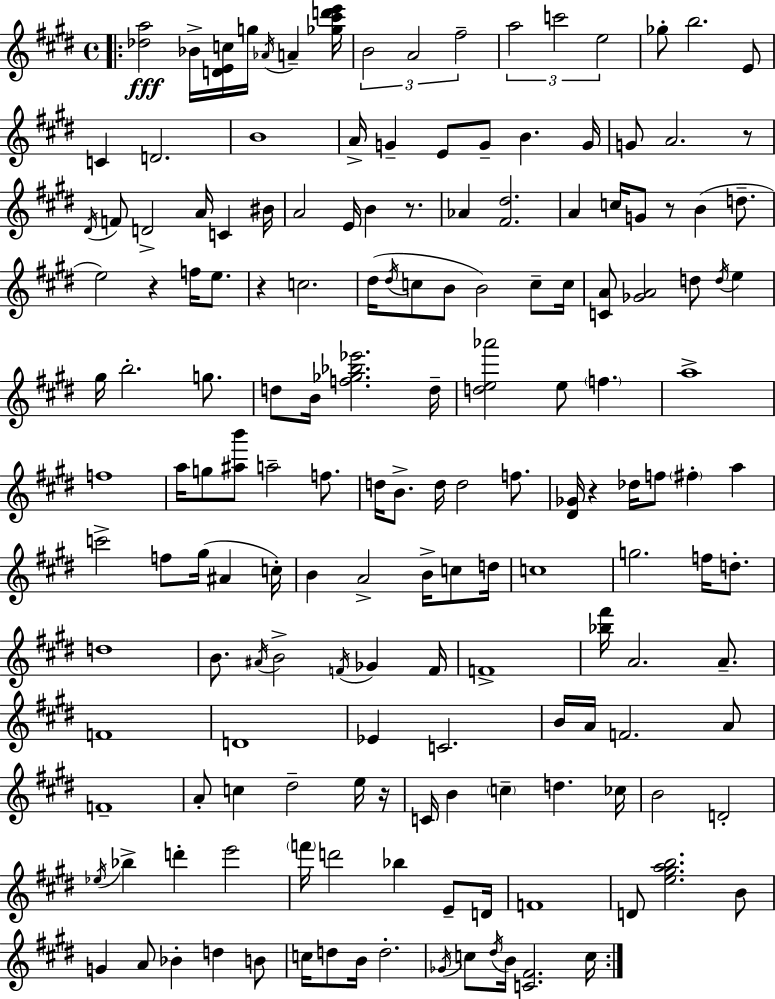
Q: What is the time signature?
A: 4/4